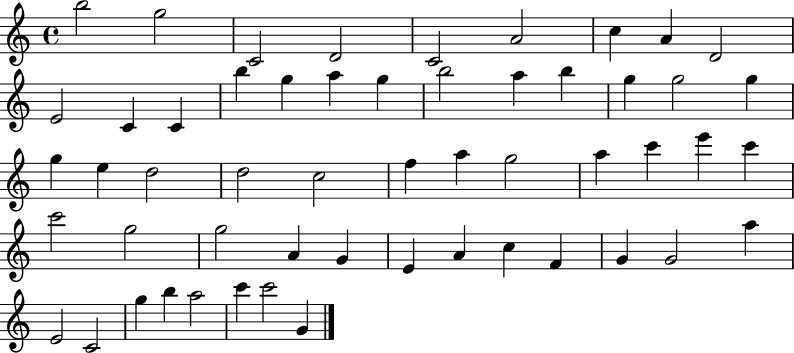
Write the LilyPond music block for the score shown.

{
  \clef treble
  \time 4/4
  \defaultTimeSignature
  \key c \major
  b''2 g''2 | c'2 d'2 | c'2 a'2 | c''4 a'4 d'2 | \break e'2 c'4 c'4 | b''4 g''4 a''4 g''4 | b''2 a''4 b''4 | g''4 g''2 g''4 | \break g''4 e''4 d''2 | d''2 c''2 | f''4 a''4 g''2 | a''4 c'''4 e'''4 c'''4 | \break c'''2 g''2 | g''2 a'4 g'4 | e'4 a'4 c''4 f'4 | g'4 g'2 a''4 | \break e'2 c'2 | g''4 b''4 a''2 | c'''4 c'''2 g'4 | \bar "|."
}